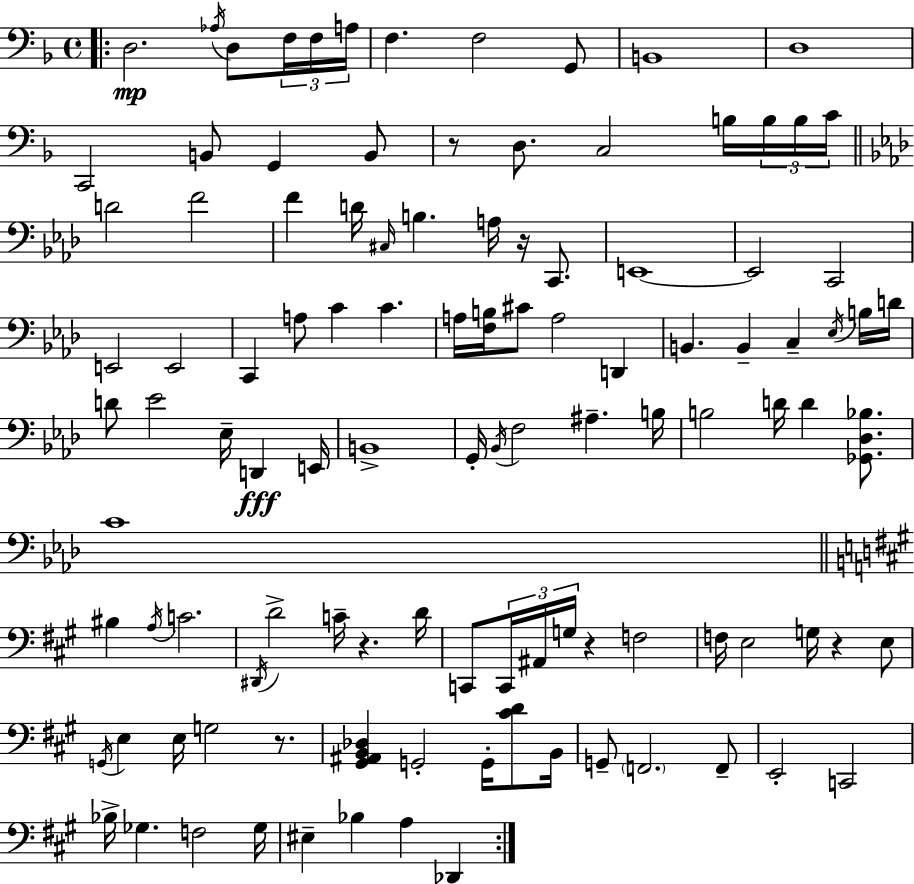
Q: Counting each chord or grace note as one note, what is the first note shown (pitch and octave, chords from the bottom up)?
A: D3